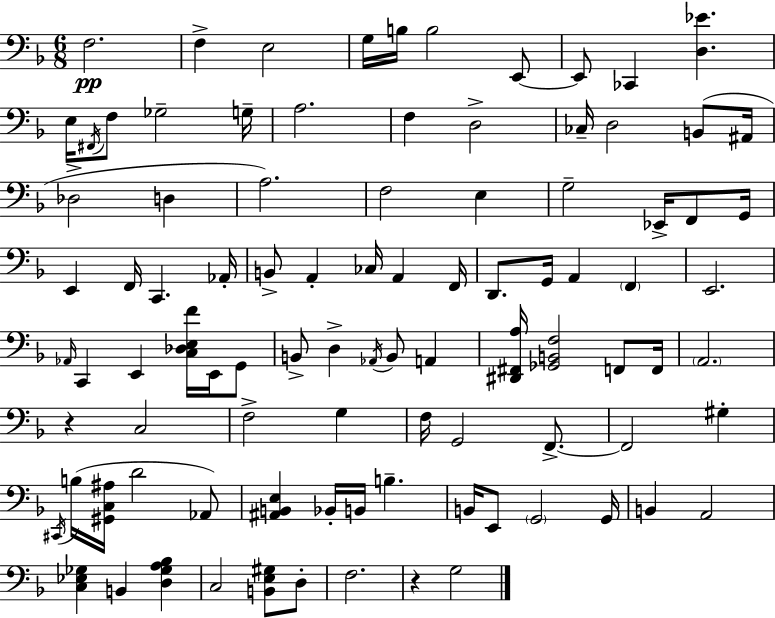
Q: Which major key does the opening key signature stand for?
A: F major